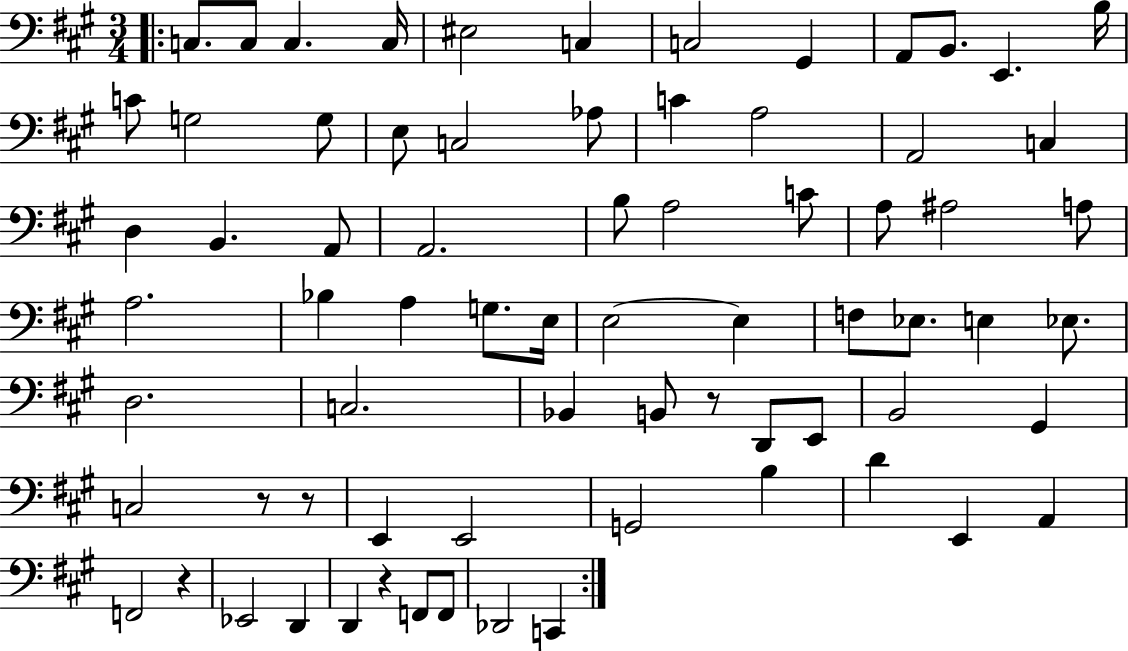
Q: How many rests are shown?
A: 5